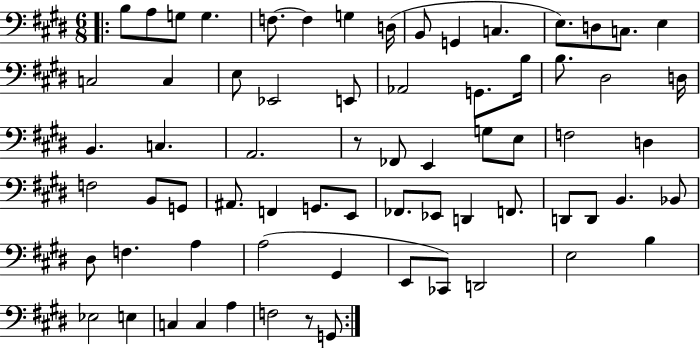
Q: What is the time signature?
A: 6/8